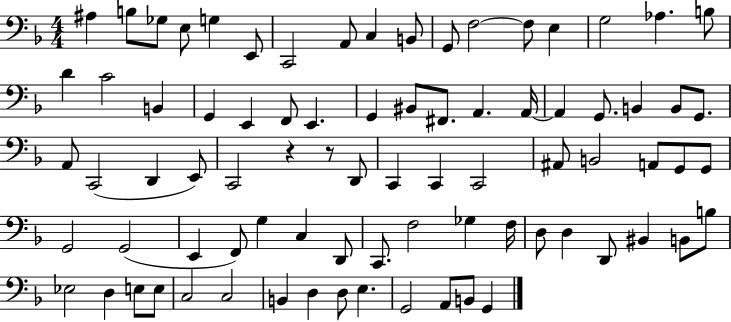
{
  \clef bass
  \numericTimeSignature
  \time 4/4
  \key f \major
  ais4 b8 ges8 e8 g4 e,8 | c,2 a,8 c4 b,8 | g,8 f2~ f8 e4 | g2 aes4. b8 | \break d'4 c'2 b,4 | g,4 e,4 f,8 e,4. | g,4 bis,8 fis,8. a,4. a,16~ | a,4 g,8. b,4 b,8 g,8. | \break a,8 c,2( d,4 e,8) | c,2 r4 r8 d,8 | c,4 c,4 c,2 | ais,8 b,2 a,8 g,8 g,8 | \break g,2 g,2( | e,4 f,8) g4 c4 d,8 | c,8. f2 ges4 f16 | d8 d4 d,8 bis,4 b,8 b8 | \break ees2 d4 e8 e8 | c2 c2 | b,4 d4 d8 e4. | g,2 a,8 b,8 g,4 | \break \bar "|."
}